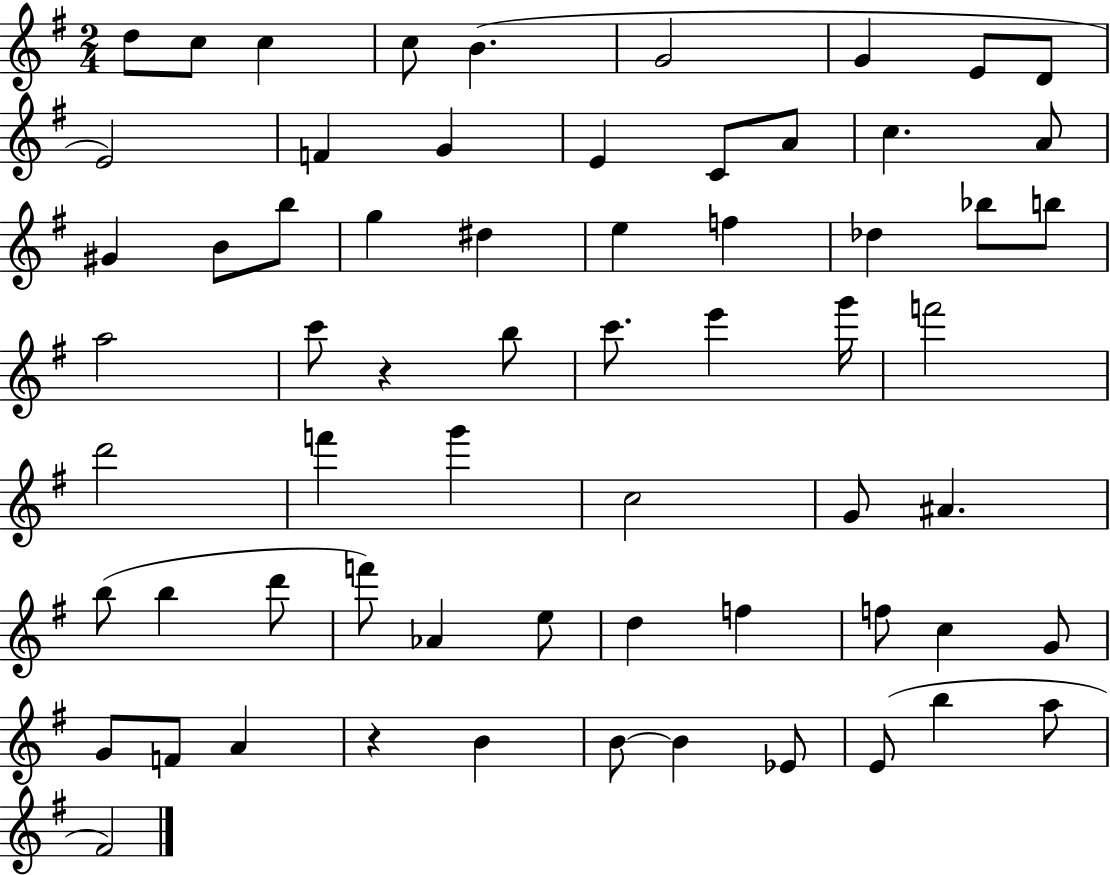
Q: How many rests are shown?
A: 2